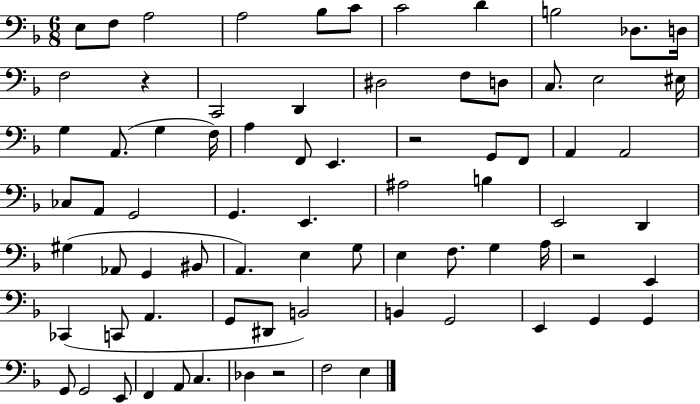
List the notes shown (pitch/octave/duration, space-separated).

E3/e F3/e A3/h A3/h Bb3/e C4/e C4/h D4/q B3/h Db3/e. D3/s F3/h R/q C2/h D2/q D#3/h F3/e D3/e C3/e. E3/h E#3/s G3/q A2/e. G3/q F3/s A3/q F2/e E2/q. R/h G2/e F2/e A2/q A2/h Cb3/e A2/e G2/h G2/q. E2/q. A#3/h B3/q E2/h D2/q G#3/q Ab2/e G2/q B#2/e A2/q. E3/q G3/e E3/q F3/e. G3/q A3/s R/h E2/q Cb2/q C2/e A2/q. G2/e D#2/e B2/h B2/q G2/h E2/q G2/q G2/q G2/e G2/h E2/e F2/q A2/e C3/q. Db3/q R/h F3/h E3/q